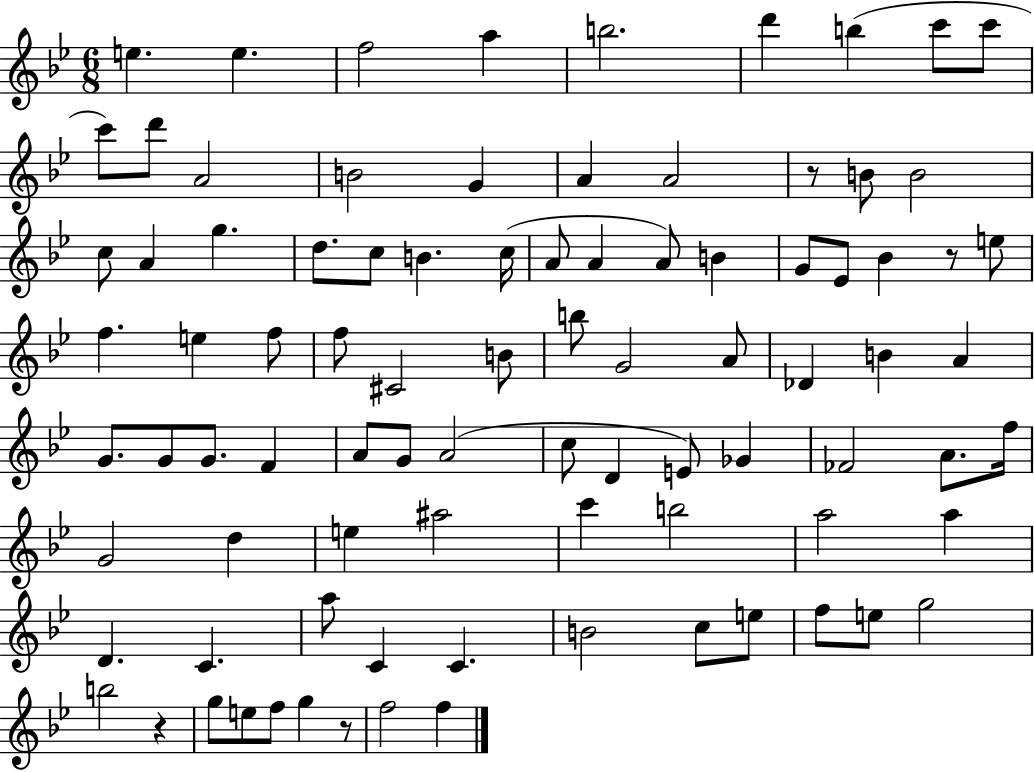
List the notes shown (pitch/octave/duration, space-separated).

E5/q. E5/q. F5/h A5/q B5/h. D6/q B5/q C6/e C6/e C6/e D6/e A4/h B4/h G4/q A4/q A4/h R/e B4/e B4/h C5/e A4/q G5/q. D5/e. C5/e B4/q. C5/s A4/e A4/q A4/e B4/q G4/e Eb4/e Bb4/q R/e E5/e F5/q. E5/q F5/e F5/e C#4/h B4/e B5/e G4/h A4/e Db4/q B4/q A4/q G4/e. G4/e G4/e. F4/q A4/e G4/e A4/h C5/e D4/q E4/e Gb4/q Fb4/h A4/e. F5/s G4/h D5/q E5/q A#5/h C6/q B5/h A5/h A5/q D4/q. C4/q. A5/e C4/q C4/q. B4/h C5/e E5/e F5/e E5/e G5/h B5/h R/q G5/e E5/e F5/e G5/q R/e F5/h F5/q